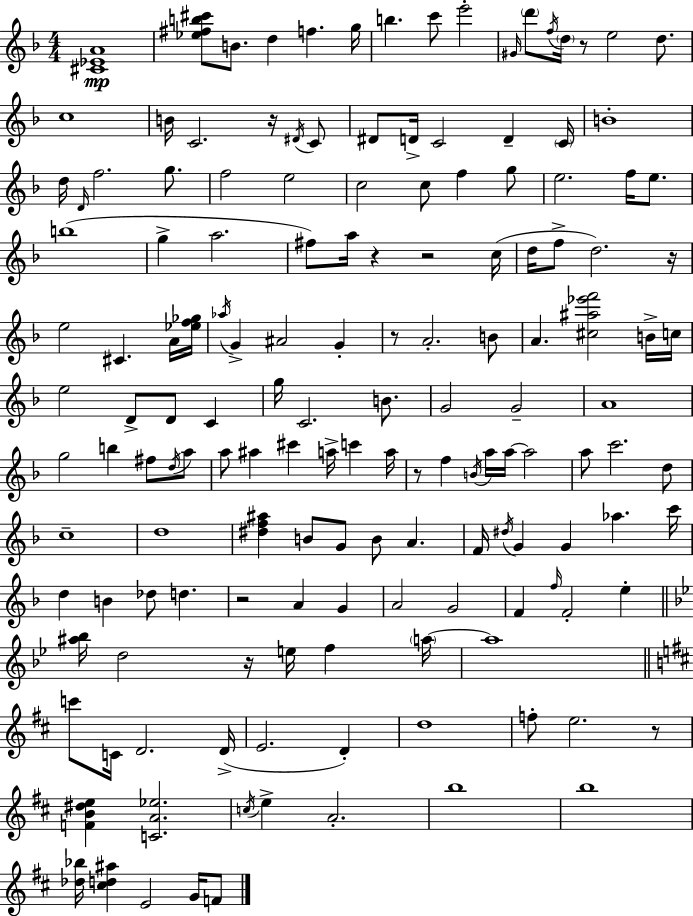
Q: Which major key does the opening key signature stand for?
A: F major